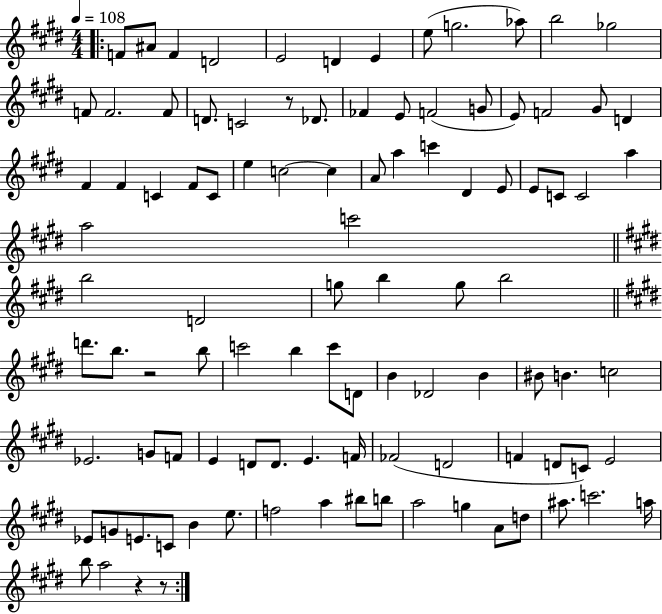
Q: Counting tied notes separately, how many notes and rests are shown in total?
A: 101